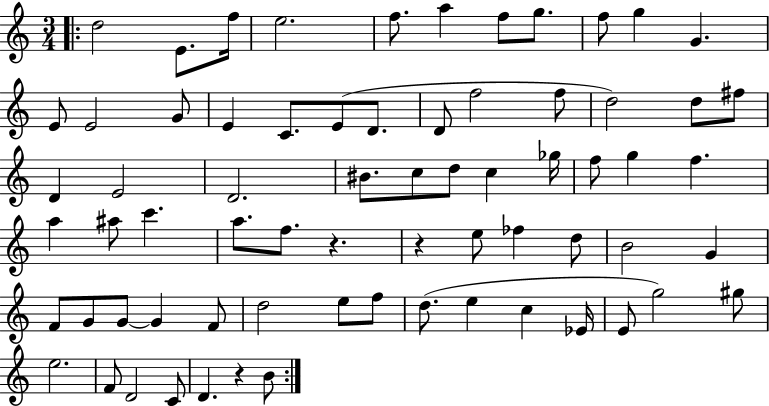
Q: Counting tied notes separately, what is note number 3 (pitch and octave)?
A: F5